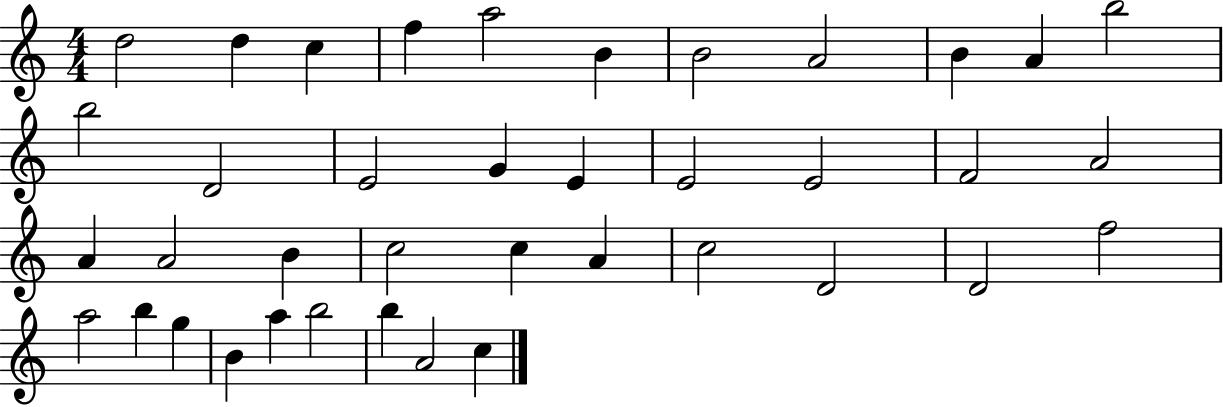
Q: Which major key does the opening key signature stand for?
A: C major